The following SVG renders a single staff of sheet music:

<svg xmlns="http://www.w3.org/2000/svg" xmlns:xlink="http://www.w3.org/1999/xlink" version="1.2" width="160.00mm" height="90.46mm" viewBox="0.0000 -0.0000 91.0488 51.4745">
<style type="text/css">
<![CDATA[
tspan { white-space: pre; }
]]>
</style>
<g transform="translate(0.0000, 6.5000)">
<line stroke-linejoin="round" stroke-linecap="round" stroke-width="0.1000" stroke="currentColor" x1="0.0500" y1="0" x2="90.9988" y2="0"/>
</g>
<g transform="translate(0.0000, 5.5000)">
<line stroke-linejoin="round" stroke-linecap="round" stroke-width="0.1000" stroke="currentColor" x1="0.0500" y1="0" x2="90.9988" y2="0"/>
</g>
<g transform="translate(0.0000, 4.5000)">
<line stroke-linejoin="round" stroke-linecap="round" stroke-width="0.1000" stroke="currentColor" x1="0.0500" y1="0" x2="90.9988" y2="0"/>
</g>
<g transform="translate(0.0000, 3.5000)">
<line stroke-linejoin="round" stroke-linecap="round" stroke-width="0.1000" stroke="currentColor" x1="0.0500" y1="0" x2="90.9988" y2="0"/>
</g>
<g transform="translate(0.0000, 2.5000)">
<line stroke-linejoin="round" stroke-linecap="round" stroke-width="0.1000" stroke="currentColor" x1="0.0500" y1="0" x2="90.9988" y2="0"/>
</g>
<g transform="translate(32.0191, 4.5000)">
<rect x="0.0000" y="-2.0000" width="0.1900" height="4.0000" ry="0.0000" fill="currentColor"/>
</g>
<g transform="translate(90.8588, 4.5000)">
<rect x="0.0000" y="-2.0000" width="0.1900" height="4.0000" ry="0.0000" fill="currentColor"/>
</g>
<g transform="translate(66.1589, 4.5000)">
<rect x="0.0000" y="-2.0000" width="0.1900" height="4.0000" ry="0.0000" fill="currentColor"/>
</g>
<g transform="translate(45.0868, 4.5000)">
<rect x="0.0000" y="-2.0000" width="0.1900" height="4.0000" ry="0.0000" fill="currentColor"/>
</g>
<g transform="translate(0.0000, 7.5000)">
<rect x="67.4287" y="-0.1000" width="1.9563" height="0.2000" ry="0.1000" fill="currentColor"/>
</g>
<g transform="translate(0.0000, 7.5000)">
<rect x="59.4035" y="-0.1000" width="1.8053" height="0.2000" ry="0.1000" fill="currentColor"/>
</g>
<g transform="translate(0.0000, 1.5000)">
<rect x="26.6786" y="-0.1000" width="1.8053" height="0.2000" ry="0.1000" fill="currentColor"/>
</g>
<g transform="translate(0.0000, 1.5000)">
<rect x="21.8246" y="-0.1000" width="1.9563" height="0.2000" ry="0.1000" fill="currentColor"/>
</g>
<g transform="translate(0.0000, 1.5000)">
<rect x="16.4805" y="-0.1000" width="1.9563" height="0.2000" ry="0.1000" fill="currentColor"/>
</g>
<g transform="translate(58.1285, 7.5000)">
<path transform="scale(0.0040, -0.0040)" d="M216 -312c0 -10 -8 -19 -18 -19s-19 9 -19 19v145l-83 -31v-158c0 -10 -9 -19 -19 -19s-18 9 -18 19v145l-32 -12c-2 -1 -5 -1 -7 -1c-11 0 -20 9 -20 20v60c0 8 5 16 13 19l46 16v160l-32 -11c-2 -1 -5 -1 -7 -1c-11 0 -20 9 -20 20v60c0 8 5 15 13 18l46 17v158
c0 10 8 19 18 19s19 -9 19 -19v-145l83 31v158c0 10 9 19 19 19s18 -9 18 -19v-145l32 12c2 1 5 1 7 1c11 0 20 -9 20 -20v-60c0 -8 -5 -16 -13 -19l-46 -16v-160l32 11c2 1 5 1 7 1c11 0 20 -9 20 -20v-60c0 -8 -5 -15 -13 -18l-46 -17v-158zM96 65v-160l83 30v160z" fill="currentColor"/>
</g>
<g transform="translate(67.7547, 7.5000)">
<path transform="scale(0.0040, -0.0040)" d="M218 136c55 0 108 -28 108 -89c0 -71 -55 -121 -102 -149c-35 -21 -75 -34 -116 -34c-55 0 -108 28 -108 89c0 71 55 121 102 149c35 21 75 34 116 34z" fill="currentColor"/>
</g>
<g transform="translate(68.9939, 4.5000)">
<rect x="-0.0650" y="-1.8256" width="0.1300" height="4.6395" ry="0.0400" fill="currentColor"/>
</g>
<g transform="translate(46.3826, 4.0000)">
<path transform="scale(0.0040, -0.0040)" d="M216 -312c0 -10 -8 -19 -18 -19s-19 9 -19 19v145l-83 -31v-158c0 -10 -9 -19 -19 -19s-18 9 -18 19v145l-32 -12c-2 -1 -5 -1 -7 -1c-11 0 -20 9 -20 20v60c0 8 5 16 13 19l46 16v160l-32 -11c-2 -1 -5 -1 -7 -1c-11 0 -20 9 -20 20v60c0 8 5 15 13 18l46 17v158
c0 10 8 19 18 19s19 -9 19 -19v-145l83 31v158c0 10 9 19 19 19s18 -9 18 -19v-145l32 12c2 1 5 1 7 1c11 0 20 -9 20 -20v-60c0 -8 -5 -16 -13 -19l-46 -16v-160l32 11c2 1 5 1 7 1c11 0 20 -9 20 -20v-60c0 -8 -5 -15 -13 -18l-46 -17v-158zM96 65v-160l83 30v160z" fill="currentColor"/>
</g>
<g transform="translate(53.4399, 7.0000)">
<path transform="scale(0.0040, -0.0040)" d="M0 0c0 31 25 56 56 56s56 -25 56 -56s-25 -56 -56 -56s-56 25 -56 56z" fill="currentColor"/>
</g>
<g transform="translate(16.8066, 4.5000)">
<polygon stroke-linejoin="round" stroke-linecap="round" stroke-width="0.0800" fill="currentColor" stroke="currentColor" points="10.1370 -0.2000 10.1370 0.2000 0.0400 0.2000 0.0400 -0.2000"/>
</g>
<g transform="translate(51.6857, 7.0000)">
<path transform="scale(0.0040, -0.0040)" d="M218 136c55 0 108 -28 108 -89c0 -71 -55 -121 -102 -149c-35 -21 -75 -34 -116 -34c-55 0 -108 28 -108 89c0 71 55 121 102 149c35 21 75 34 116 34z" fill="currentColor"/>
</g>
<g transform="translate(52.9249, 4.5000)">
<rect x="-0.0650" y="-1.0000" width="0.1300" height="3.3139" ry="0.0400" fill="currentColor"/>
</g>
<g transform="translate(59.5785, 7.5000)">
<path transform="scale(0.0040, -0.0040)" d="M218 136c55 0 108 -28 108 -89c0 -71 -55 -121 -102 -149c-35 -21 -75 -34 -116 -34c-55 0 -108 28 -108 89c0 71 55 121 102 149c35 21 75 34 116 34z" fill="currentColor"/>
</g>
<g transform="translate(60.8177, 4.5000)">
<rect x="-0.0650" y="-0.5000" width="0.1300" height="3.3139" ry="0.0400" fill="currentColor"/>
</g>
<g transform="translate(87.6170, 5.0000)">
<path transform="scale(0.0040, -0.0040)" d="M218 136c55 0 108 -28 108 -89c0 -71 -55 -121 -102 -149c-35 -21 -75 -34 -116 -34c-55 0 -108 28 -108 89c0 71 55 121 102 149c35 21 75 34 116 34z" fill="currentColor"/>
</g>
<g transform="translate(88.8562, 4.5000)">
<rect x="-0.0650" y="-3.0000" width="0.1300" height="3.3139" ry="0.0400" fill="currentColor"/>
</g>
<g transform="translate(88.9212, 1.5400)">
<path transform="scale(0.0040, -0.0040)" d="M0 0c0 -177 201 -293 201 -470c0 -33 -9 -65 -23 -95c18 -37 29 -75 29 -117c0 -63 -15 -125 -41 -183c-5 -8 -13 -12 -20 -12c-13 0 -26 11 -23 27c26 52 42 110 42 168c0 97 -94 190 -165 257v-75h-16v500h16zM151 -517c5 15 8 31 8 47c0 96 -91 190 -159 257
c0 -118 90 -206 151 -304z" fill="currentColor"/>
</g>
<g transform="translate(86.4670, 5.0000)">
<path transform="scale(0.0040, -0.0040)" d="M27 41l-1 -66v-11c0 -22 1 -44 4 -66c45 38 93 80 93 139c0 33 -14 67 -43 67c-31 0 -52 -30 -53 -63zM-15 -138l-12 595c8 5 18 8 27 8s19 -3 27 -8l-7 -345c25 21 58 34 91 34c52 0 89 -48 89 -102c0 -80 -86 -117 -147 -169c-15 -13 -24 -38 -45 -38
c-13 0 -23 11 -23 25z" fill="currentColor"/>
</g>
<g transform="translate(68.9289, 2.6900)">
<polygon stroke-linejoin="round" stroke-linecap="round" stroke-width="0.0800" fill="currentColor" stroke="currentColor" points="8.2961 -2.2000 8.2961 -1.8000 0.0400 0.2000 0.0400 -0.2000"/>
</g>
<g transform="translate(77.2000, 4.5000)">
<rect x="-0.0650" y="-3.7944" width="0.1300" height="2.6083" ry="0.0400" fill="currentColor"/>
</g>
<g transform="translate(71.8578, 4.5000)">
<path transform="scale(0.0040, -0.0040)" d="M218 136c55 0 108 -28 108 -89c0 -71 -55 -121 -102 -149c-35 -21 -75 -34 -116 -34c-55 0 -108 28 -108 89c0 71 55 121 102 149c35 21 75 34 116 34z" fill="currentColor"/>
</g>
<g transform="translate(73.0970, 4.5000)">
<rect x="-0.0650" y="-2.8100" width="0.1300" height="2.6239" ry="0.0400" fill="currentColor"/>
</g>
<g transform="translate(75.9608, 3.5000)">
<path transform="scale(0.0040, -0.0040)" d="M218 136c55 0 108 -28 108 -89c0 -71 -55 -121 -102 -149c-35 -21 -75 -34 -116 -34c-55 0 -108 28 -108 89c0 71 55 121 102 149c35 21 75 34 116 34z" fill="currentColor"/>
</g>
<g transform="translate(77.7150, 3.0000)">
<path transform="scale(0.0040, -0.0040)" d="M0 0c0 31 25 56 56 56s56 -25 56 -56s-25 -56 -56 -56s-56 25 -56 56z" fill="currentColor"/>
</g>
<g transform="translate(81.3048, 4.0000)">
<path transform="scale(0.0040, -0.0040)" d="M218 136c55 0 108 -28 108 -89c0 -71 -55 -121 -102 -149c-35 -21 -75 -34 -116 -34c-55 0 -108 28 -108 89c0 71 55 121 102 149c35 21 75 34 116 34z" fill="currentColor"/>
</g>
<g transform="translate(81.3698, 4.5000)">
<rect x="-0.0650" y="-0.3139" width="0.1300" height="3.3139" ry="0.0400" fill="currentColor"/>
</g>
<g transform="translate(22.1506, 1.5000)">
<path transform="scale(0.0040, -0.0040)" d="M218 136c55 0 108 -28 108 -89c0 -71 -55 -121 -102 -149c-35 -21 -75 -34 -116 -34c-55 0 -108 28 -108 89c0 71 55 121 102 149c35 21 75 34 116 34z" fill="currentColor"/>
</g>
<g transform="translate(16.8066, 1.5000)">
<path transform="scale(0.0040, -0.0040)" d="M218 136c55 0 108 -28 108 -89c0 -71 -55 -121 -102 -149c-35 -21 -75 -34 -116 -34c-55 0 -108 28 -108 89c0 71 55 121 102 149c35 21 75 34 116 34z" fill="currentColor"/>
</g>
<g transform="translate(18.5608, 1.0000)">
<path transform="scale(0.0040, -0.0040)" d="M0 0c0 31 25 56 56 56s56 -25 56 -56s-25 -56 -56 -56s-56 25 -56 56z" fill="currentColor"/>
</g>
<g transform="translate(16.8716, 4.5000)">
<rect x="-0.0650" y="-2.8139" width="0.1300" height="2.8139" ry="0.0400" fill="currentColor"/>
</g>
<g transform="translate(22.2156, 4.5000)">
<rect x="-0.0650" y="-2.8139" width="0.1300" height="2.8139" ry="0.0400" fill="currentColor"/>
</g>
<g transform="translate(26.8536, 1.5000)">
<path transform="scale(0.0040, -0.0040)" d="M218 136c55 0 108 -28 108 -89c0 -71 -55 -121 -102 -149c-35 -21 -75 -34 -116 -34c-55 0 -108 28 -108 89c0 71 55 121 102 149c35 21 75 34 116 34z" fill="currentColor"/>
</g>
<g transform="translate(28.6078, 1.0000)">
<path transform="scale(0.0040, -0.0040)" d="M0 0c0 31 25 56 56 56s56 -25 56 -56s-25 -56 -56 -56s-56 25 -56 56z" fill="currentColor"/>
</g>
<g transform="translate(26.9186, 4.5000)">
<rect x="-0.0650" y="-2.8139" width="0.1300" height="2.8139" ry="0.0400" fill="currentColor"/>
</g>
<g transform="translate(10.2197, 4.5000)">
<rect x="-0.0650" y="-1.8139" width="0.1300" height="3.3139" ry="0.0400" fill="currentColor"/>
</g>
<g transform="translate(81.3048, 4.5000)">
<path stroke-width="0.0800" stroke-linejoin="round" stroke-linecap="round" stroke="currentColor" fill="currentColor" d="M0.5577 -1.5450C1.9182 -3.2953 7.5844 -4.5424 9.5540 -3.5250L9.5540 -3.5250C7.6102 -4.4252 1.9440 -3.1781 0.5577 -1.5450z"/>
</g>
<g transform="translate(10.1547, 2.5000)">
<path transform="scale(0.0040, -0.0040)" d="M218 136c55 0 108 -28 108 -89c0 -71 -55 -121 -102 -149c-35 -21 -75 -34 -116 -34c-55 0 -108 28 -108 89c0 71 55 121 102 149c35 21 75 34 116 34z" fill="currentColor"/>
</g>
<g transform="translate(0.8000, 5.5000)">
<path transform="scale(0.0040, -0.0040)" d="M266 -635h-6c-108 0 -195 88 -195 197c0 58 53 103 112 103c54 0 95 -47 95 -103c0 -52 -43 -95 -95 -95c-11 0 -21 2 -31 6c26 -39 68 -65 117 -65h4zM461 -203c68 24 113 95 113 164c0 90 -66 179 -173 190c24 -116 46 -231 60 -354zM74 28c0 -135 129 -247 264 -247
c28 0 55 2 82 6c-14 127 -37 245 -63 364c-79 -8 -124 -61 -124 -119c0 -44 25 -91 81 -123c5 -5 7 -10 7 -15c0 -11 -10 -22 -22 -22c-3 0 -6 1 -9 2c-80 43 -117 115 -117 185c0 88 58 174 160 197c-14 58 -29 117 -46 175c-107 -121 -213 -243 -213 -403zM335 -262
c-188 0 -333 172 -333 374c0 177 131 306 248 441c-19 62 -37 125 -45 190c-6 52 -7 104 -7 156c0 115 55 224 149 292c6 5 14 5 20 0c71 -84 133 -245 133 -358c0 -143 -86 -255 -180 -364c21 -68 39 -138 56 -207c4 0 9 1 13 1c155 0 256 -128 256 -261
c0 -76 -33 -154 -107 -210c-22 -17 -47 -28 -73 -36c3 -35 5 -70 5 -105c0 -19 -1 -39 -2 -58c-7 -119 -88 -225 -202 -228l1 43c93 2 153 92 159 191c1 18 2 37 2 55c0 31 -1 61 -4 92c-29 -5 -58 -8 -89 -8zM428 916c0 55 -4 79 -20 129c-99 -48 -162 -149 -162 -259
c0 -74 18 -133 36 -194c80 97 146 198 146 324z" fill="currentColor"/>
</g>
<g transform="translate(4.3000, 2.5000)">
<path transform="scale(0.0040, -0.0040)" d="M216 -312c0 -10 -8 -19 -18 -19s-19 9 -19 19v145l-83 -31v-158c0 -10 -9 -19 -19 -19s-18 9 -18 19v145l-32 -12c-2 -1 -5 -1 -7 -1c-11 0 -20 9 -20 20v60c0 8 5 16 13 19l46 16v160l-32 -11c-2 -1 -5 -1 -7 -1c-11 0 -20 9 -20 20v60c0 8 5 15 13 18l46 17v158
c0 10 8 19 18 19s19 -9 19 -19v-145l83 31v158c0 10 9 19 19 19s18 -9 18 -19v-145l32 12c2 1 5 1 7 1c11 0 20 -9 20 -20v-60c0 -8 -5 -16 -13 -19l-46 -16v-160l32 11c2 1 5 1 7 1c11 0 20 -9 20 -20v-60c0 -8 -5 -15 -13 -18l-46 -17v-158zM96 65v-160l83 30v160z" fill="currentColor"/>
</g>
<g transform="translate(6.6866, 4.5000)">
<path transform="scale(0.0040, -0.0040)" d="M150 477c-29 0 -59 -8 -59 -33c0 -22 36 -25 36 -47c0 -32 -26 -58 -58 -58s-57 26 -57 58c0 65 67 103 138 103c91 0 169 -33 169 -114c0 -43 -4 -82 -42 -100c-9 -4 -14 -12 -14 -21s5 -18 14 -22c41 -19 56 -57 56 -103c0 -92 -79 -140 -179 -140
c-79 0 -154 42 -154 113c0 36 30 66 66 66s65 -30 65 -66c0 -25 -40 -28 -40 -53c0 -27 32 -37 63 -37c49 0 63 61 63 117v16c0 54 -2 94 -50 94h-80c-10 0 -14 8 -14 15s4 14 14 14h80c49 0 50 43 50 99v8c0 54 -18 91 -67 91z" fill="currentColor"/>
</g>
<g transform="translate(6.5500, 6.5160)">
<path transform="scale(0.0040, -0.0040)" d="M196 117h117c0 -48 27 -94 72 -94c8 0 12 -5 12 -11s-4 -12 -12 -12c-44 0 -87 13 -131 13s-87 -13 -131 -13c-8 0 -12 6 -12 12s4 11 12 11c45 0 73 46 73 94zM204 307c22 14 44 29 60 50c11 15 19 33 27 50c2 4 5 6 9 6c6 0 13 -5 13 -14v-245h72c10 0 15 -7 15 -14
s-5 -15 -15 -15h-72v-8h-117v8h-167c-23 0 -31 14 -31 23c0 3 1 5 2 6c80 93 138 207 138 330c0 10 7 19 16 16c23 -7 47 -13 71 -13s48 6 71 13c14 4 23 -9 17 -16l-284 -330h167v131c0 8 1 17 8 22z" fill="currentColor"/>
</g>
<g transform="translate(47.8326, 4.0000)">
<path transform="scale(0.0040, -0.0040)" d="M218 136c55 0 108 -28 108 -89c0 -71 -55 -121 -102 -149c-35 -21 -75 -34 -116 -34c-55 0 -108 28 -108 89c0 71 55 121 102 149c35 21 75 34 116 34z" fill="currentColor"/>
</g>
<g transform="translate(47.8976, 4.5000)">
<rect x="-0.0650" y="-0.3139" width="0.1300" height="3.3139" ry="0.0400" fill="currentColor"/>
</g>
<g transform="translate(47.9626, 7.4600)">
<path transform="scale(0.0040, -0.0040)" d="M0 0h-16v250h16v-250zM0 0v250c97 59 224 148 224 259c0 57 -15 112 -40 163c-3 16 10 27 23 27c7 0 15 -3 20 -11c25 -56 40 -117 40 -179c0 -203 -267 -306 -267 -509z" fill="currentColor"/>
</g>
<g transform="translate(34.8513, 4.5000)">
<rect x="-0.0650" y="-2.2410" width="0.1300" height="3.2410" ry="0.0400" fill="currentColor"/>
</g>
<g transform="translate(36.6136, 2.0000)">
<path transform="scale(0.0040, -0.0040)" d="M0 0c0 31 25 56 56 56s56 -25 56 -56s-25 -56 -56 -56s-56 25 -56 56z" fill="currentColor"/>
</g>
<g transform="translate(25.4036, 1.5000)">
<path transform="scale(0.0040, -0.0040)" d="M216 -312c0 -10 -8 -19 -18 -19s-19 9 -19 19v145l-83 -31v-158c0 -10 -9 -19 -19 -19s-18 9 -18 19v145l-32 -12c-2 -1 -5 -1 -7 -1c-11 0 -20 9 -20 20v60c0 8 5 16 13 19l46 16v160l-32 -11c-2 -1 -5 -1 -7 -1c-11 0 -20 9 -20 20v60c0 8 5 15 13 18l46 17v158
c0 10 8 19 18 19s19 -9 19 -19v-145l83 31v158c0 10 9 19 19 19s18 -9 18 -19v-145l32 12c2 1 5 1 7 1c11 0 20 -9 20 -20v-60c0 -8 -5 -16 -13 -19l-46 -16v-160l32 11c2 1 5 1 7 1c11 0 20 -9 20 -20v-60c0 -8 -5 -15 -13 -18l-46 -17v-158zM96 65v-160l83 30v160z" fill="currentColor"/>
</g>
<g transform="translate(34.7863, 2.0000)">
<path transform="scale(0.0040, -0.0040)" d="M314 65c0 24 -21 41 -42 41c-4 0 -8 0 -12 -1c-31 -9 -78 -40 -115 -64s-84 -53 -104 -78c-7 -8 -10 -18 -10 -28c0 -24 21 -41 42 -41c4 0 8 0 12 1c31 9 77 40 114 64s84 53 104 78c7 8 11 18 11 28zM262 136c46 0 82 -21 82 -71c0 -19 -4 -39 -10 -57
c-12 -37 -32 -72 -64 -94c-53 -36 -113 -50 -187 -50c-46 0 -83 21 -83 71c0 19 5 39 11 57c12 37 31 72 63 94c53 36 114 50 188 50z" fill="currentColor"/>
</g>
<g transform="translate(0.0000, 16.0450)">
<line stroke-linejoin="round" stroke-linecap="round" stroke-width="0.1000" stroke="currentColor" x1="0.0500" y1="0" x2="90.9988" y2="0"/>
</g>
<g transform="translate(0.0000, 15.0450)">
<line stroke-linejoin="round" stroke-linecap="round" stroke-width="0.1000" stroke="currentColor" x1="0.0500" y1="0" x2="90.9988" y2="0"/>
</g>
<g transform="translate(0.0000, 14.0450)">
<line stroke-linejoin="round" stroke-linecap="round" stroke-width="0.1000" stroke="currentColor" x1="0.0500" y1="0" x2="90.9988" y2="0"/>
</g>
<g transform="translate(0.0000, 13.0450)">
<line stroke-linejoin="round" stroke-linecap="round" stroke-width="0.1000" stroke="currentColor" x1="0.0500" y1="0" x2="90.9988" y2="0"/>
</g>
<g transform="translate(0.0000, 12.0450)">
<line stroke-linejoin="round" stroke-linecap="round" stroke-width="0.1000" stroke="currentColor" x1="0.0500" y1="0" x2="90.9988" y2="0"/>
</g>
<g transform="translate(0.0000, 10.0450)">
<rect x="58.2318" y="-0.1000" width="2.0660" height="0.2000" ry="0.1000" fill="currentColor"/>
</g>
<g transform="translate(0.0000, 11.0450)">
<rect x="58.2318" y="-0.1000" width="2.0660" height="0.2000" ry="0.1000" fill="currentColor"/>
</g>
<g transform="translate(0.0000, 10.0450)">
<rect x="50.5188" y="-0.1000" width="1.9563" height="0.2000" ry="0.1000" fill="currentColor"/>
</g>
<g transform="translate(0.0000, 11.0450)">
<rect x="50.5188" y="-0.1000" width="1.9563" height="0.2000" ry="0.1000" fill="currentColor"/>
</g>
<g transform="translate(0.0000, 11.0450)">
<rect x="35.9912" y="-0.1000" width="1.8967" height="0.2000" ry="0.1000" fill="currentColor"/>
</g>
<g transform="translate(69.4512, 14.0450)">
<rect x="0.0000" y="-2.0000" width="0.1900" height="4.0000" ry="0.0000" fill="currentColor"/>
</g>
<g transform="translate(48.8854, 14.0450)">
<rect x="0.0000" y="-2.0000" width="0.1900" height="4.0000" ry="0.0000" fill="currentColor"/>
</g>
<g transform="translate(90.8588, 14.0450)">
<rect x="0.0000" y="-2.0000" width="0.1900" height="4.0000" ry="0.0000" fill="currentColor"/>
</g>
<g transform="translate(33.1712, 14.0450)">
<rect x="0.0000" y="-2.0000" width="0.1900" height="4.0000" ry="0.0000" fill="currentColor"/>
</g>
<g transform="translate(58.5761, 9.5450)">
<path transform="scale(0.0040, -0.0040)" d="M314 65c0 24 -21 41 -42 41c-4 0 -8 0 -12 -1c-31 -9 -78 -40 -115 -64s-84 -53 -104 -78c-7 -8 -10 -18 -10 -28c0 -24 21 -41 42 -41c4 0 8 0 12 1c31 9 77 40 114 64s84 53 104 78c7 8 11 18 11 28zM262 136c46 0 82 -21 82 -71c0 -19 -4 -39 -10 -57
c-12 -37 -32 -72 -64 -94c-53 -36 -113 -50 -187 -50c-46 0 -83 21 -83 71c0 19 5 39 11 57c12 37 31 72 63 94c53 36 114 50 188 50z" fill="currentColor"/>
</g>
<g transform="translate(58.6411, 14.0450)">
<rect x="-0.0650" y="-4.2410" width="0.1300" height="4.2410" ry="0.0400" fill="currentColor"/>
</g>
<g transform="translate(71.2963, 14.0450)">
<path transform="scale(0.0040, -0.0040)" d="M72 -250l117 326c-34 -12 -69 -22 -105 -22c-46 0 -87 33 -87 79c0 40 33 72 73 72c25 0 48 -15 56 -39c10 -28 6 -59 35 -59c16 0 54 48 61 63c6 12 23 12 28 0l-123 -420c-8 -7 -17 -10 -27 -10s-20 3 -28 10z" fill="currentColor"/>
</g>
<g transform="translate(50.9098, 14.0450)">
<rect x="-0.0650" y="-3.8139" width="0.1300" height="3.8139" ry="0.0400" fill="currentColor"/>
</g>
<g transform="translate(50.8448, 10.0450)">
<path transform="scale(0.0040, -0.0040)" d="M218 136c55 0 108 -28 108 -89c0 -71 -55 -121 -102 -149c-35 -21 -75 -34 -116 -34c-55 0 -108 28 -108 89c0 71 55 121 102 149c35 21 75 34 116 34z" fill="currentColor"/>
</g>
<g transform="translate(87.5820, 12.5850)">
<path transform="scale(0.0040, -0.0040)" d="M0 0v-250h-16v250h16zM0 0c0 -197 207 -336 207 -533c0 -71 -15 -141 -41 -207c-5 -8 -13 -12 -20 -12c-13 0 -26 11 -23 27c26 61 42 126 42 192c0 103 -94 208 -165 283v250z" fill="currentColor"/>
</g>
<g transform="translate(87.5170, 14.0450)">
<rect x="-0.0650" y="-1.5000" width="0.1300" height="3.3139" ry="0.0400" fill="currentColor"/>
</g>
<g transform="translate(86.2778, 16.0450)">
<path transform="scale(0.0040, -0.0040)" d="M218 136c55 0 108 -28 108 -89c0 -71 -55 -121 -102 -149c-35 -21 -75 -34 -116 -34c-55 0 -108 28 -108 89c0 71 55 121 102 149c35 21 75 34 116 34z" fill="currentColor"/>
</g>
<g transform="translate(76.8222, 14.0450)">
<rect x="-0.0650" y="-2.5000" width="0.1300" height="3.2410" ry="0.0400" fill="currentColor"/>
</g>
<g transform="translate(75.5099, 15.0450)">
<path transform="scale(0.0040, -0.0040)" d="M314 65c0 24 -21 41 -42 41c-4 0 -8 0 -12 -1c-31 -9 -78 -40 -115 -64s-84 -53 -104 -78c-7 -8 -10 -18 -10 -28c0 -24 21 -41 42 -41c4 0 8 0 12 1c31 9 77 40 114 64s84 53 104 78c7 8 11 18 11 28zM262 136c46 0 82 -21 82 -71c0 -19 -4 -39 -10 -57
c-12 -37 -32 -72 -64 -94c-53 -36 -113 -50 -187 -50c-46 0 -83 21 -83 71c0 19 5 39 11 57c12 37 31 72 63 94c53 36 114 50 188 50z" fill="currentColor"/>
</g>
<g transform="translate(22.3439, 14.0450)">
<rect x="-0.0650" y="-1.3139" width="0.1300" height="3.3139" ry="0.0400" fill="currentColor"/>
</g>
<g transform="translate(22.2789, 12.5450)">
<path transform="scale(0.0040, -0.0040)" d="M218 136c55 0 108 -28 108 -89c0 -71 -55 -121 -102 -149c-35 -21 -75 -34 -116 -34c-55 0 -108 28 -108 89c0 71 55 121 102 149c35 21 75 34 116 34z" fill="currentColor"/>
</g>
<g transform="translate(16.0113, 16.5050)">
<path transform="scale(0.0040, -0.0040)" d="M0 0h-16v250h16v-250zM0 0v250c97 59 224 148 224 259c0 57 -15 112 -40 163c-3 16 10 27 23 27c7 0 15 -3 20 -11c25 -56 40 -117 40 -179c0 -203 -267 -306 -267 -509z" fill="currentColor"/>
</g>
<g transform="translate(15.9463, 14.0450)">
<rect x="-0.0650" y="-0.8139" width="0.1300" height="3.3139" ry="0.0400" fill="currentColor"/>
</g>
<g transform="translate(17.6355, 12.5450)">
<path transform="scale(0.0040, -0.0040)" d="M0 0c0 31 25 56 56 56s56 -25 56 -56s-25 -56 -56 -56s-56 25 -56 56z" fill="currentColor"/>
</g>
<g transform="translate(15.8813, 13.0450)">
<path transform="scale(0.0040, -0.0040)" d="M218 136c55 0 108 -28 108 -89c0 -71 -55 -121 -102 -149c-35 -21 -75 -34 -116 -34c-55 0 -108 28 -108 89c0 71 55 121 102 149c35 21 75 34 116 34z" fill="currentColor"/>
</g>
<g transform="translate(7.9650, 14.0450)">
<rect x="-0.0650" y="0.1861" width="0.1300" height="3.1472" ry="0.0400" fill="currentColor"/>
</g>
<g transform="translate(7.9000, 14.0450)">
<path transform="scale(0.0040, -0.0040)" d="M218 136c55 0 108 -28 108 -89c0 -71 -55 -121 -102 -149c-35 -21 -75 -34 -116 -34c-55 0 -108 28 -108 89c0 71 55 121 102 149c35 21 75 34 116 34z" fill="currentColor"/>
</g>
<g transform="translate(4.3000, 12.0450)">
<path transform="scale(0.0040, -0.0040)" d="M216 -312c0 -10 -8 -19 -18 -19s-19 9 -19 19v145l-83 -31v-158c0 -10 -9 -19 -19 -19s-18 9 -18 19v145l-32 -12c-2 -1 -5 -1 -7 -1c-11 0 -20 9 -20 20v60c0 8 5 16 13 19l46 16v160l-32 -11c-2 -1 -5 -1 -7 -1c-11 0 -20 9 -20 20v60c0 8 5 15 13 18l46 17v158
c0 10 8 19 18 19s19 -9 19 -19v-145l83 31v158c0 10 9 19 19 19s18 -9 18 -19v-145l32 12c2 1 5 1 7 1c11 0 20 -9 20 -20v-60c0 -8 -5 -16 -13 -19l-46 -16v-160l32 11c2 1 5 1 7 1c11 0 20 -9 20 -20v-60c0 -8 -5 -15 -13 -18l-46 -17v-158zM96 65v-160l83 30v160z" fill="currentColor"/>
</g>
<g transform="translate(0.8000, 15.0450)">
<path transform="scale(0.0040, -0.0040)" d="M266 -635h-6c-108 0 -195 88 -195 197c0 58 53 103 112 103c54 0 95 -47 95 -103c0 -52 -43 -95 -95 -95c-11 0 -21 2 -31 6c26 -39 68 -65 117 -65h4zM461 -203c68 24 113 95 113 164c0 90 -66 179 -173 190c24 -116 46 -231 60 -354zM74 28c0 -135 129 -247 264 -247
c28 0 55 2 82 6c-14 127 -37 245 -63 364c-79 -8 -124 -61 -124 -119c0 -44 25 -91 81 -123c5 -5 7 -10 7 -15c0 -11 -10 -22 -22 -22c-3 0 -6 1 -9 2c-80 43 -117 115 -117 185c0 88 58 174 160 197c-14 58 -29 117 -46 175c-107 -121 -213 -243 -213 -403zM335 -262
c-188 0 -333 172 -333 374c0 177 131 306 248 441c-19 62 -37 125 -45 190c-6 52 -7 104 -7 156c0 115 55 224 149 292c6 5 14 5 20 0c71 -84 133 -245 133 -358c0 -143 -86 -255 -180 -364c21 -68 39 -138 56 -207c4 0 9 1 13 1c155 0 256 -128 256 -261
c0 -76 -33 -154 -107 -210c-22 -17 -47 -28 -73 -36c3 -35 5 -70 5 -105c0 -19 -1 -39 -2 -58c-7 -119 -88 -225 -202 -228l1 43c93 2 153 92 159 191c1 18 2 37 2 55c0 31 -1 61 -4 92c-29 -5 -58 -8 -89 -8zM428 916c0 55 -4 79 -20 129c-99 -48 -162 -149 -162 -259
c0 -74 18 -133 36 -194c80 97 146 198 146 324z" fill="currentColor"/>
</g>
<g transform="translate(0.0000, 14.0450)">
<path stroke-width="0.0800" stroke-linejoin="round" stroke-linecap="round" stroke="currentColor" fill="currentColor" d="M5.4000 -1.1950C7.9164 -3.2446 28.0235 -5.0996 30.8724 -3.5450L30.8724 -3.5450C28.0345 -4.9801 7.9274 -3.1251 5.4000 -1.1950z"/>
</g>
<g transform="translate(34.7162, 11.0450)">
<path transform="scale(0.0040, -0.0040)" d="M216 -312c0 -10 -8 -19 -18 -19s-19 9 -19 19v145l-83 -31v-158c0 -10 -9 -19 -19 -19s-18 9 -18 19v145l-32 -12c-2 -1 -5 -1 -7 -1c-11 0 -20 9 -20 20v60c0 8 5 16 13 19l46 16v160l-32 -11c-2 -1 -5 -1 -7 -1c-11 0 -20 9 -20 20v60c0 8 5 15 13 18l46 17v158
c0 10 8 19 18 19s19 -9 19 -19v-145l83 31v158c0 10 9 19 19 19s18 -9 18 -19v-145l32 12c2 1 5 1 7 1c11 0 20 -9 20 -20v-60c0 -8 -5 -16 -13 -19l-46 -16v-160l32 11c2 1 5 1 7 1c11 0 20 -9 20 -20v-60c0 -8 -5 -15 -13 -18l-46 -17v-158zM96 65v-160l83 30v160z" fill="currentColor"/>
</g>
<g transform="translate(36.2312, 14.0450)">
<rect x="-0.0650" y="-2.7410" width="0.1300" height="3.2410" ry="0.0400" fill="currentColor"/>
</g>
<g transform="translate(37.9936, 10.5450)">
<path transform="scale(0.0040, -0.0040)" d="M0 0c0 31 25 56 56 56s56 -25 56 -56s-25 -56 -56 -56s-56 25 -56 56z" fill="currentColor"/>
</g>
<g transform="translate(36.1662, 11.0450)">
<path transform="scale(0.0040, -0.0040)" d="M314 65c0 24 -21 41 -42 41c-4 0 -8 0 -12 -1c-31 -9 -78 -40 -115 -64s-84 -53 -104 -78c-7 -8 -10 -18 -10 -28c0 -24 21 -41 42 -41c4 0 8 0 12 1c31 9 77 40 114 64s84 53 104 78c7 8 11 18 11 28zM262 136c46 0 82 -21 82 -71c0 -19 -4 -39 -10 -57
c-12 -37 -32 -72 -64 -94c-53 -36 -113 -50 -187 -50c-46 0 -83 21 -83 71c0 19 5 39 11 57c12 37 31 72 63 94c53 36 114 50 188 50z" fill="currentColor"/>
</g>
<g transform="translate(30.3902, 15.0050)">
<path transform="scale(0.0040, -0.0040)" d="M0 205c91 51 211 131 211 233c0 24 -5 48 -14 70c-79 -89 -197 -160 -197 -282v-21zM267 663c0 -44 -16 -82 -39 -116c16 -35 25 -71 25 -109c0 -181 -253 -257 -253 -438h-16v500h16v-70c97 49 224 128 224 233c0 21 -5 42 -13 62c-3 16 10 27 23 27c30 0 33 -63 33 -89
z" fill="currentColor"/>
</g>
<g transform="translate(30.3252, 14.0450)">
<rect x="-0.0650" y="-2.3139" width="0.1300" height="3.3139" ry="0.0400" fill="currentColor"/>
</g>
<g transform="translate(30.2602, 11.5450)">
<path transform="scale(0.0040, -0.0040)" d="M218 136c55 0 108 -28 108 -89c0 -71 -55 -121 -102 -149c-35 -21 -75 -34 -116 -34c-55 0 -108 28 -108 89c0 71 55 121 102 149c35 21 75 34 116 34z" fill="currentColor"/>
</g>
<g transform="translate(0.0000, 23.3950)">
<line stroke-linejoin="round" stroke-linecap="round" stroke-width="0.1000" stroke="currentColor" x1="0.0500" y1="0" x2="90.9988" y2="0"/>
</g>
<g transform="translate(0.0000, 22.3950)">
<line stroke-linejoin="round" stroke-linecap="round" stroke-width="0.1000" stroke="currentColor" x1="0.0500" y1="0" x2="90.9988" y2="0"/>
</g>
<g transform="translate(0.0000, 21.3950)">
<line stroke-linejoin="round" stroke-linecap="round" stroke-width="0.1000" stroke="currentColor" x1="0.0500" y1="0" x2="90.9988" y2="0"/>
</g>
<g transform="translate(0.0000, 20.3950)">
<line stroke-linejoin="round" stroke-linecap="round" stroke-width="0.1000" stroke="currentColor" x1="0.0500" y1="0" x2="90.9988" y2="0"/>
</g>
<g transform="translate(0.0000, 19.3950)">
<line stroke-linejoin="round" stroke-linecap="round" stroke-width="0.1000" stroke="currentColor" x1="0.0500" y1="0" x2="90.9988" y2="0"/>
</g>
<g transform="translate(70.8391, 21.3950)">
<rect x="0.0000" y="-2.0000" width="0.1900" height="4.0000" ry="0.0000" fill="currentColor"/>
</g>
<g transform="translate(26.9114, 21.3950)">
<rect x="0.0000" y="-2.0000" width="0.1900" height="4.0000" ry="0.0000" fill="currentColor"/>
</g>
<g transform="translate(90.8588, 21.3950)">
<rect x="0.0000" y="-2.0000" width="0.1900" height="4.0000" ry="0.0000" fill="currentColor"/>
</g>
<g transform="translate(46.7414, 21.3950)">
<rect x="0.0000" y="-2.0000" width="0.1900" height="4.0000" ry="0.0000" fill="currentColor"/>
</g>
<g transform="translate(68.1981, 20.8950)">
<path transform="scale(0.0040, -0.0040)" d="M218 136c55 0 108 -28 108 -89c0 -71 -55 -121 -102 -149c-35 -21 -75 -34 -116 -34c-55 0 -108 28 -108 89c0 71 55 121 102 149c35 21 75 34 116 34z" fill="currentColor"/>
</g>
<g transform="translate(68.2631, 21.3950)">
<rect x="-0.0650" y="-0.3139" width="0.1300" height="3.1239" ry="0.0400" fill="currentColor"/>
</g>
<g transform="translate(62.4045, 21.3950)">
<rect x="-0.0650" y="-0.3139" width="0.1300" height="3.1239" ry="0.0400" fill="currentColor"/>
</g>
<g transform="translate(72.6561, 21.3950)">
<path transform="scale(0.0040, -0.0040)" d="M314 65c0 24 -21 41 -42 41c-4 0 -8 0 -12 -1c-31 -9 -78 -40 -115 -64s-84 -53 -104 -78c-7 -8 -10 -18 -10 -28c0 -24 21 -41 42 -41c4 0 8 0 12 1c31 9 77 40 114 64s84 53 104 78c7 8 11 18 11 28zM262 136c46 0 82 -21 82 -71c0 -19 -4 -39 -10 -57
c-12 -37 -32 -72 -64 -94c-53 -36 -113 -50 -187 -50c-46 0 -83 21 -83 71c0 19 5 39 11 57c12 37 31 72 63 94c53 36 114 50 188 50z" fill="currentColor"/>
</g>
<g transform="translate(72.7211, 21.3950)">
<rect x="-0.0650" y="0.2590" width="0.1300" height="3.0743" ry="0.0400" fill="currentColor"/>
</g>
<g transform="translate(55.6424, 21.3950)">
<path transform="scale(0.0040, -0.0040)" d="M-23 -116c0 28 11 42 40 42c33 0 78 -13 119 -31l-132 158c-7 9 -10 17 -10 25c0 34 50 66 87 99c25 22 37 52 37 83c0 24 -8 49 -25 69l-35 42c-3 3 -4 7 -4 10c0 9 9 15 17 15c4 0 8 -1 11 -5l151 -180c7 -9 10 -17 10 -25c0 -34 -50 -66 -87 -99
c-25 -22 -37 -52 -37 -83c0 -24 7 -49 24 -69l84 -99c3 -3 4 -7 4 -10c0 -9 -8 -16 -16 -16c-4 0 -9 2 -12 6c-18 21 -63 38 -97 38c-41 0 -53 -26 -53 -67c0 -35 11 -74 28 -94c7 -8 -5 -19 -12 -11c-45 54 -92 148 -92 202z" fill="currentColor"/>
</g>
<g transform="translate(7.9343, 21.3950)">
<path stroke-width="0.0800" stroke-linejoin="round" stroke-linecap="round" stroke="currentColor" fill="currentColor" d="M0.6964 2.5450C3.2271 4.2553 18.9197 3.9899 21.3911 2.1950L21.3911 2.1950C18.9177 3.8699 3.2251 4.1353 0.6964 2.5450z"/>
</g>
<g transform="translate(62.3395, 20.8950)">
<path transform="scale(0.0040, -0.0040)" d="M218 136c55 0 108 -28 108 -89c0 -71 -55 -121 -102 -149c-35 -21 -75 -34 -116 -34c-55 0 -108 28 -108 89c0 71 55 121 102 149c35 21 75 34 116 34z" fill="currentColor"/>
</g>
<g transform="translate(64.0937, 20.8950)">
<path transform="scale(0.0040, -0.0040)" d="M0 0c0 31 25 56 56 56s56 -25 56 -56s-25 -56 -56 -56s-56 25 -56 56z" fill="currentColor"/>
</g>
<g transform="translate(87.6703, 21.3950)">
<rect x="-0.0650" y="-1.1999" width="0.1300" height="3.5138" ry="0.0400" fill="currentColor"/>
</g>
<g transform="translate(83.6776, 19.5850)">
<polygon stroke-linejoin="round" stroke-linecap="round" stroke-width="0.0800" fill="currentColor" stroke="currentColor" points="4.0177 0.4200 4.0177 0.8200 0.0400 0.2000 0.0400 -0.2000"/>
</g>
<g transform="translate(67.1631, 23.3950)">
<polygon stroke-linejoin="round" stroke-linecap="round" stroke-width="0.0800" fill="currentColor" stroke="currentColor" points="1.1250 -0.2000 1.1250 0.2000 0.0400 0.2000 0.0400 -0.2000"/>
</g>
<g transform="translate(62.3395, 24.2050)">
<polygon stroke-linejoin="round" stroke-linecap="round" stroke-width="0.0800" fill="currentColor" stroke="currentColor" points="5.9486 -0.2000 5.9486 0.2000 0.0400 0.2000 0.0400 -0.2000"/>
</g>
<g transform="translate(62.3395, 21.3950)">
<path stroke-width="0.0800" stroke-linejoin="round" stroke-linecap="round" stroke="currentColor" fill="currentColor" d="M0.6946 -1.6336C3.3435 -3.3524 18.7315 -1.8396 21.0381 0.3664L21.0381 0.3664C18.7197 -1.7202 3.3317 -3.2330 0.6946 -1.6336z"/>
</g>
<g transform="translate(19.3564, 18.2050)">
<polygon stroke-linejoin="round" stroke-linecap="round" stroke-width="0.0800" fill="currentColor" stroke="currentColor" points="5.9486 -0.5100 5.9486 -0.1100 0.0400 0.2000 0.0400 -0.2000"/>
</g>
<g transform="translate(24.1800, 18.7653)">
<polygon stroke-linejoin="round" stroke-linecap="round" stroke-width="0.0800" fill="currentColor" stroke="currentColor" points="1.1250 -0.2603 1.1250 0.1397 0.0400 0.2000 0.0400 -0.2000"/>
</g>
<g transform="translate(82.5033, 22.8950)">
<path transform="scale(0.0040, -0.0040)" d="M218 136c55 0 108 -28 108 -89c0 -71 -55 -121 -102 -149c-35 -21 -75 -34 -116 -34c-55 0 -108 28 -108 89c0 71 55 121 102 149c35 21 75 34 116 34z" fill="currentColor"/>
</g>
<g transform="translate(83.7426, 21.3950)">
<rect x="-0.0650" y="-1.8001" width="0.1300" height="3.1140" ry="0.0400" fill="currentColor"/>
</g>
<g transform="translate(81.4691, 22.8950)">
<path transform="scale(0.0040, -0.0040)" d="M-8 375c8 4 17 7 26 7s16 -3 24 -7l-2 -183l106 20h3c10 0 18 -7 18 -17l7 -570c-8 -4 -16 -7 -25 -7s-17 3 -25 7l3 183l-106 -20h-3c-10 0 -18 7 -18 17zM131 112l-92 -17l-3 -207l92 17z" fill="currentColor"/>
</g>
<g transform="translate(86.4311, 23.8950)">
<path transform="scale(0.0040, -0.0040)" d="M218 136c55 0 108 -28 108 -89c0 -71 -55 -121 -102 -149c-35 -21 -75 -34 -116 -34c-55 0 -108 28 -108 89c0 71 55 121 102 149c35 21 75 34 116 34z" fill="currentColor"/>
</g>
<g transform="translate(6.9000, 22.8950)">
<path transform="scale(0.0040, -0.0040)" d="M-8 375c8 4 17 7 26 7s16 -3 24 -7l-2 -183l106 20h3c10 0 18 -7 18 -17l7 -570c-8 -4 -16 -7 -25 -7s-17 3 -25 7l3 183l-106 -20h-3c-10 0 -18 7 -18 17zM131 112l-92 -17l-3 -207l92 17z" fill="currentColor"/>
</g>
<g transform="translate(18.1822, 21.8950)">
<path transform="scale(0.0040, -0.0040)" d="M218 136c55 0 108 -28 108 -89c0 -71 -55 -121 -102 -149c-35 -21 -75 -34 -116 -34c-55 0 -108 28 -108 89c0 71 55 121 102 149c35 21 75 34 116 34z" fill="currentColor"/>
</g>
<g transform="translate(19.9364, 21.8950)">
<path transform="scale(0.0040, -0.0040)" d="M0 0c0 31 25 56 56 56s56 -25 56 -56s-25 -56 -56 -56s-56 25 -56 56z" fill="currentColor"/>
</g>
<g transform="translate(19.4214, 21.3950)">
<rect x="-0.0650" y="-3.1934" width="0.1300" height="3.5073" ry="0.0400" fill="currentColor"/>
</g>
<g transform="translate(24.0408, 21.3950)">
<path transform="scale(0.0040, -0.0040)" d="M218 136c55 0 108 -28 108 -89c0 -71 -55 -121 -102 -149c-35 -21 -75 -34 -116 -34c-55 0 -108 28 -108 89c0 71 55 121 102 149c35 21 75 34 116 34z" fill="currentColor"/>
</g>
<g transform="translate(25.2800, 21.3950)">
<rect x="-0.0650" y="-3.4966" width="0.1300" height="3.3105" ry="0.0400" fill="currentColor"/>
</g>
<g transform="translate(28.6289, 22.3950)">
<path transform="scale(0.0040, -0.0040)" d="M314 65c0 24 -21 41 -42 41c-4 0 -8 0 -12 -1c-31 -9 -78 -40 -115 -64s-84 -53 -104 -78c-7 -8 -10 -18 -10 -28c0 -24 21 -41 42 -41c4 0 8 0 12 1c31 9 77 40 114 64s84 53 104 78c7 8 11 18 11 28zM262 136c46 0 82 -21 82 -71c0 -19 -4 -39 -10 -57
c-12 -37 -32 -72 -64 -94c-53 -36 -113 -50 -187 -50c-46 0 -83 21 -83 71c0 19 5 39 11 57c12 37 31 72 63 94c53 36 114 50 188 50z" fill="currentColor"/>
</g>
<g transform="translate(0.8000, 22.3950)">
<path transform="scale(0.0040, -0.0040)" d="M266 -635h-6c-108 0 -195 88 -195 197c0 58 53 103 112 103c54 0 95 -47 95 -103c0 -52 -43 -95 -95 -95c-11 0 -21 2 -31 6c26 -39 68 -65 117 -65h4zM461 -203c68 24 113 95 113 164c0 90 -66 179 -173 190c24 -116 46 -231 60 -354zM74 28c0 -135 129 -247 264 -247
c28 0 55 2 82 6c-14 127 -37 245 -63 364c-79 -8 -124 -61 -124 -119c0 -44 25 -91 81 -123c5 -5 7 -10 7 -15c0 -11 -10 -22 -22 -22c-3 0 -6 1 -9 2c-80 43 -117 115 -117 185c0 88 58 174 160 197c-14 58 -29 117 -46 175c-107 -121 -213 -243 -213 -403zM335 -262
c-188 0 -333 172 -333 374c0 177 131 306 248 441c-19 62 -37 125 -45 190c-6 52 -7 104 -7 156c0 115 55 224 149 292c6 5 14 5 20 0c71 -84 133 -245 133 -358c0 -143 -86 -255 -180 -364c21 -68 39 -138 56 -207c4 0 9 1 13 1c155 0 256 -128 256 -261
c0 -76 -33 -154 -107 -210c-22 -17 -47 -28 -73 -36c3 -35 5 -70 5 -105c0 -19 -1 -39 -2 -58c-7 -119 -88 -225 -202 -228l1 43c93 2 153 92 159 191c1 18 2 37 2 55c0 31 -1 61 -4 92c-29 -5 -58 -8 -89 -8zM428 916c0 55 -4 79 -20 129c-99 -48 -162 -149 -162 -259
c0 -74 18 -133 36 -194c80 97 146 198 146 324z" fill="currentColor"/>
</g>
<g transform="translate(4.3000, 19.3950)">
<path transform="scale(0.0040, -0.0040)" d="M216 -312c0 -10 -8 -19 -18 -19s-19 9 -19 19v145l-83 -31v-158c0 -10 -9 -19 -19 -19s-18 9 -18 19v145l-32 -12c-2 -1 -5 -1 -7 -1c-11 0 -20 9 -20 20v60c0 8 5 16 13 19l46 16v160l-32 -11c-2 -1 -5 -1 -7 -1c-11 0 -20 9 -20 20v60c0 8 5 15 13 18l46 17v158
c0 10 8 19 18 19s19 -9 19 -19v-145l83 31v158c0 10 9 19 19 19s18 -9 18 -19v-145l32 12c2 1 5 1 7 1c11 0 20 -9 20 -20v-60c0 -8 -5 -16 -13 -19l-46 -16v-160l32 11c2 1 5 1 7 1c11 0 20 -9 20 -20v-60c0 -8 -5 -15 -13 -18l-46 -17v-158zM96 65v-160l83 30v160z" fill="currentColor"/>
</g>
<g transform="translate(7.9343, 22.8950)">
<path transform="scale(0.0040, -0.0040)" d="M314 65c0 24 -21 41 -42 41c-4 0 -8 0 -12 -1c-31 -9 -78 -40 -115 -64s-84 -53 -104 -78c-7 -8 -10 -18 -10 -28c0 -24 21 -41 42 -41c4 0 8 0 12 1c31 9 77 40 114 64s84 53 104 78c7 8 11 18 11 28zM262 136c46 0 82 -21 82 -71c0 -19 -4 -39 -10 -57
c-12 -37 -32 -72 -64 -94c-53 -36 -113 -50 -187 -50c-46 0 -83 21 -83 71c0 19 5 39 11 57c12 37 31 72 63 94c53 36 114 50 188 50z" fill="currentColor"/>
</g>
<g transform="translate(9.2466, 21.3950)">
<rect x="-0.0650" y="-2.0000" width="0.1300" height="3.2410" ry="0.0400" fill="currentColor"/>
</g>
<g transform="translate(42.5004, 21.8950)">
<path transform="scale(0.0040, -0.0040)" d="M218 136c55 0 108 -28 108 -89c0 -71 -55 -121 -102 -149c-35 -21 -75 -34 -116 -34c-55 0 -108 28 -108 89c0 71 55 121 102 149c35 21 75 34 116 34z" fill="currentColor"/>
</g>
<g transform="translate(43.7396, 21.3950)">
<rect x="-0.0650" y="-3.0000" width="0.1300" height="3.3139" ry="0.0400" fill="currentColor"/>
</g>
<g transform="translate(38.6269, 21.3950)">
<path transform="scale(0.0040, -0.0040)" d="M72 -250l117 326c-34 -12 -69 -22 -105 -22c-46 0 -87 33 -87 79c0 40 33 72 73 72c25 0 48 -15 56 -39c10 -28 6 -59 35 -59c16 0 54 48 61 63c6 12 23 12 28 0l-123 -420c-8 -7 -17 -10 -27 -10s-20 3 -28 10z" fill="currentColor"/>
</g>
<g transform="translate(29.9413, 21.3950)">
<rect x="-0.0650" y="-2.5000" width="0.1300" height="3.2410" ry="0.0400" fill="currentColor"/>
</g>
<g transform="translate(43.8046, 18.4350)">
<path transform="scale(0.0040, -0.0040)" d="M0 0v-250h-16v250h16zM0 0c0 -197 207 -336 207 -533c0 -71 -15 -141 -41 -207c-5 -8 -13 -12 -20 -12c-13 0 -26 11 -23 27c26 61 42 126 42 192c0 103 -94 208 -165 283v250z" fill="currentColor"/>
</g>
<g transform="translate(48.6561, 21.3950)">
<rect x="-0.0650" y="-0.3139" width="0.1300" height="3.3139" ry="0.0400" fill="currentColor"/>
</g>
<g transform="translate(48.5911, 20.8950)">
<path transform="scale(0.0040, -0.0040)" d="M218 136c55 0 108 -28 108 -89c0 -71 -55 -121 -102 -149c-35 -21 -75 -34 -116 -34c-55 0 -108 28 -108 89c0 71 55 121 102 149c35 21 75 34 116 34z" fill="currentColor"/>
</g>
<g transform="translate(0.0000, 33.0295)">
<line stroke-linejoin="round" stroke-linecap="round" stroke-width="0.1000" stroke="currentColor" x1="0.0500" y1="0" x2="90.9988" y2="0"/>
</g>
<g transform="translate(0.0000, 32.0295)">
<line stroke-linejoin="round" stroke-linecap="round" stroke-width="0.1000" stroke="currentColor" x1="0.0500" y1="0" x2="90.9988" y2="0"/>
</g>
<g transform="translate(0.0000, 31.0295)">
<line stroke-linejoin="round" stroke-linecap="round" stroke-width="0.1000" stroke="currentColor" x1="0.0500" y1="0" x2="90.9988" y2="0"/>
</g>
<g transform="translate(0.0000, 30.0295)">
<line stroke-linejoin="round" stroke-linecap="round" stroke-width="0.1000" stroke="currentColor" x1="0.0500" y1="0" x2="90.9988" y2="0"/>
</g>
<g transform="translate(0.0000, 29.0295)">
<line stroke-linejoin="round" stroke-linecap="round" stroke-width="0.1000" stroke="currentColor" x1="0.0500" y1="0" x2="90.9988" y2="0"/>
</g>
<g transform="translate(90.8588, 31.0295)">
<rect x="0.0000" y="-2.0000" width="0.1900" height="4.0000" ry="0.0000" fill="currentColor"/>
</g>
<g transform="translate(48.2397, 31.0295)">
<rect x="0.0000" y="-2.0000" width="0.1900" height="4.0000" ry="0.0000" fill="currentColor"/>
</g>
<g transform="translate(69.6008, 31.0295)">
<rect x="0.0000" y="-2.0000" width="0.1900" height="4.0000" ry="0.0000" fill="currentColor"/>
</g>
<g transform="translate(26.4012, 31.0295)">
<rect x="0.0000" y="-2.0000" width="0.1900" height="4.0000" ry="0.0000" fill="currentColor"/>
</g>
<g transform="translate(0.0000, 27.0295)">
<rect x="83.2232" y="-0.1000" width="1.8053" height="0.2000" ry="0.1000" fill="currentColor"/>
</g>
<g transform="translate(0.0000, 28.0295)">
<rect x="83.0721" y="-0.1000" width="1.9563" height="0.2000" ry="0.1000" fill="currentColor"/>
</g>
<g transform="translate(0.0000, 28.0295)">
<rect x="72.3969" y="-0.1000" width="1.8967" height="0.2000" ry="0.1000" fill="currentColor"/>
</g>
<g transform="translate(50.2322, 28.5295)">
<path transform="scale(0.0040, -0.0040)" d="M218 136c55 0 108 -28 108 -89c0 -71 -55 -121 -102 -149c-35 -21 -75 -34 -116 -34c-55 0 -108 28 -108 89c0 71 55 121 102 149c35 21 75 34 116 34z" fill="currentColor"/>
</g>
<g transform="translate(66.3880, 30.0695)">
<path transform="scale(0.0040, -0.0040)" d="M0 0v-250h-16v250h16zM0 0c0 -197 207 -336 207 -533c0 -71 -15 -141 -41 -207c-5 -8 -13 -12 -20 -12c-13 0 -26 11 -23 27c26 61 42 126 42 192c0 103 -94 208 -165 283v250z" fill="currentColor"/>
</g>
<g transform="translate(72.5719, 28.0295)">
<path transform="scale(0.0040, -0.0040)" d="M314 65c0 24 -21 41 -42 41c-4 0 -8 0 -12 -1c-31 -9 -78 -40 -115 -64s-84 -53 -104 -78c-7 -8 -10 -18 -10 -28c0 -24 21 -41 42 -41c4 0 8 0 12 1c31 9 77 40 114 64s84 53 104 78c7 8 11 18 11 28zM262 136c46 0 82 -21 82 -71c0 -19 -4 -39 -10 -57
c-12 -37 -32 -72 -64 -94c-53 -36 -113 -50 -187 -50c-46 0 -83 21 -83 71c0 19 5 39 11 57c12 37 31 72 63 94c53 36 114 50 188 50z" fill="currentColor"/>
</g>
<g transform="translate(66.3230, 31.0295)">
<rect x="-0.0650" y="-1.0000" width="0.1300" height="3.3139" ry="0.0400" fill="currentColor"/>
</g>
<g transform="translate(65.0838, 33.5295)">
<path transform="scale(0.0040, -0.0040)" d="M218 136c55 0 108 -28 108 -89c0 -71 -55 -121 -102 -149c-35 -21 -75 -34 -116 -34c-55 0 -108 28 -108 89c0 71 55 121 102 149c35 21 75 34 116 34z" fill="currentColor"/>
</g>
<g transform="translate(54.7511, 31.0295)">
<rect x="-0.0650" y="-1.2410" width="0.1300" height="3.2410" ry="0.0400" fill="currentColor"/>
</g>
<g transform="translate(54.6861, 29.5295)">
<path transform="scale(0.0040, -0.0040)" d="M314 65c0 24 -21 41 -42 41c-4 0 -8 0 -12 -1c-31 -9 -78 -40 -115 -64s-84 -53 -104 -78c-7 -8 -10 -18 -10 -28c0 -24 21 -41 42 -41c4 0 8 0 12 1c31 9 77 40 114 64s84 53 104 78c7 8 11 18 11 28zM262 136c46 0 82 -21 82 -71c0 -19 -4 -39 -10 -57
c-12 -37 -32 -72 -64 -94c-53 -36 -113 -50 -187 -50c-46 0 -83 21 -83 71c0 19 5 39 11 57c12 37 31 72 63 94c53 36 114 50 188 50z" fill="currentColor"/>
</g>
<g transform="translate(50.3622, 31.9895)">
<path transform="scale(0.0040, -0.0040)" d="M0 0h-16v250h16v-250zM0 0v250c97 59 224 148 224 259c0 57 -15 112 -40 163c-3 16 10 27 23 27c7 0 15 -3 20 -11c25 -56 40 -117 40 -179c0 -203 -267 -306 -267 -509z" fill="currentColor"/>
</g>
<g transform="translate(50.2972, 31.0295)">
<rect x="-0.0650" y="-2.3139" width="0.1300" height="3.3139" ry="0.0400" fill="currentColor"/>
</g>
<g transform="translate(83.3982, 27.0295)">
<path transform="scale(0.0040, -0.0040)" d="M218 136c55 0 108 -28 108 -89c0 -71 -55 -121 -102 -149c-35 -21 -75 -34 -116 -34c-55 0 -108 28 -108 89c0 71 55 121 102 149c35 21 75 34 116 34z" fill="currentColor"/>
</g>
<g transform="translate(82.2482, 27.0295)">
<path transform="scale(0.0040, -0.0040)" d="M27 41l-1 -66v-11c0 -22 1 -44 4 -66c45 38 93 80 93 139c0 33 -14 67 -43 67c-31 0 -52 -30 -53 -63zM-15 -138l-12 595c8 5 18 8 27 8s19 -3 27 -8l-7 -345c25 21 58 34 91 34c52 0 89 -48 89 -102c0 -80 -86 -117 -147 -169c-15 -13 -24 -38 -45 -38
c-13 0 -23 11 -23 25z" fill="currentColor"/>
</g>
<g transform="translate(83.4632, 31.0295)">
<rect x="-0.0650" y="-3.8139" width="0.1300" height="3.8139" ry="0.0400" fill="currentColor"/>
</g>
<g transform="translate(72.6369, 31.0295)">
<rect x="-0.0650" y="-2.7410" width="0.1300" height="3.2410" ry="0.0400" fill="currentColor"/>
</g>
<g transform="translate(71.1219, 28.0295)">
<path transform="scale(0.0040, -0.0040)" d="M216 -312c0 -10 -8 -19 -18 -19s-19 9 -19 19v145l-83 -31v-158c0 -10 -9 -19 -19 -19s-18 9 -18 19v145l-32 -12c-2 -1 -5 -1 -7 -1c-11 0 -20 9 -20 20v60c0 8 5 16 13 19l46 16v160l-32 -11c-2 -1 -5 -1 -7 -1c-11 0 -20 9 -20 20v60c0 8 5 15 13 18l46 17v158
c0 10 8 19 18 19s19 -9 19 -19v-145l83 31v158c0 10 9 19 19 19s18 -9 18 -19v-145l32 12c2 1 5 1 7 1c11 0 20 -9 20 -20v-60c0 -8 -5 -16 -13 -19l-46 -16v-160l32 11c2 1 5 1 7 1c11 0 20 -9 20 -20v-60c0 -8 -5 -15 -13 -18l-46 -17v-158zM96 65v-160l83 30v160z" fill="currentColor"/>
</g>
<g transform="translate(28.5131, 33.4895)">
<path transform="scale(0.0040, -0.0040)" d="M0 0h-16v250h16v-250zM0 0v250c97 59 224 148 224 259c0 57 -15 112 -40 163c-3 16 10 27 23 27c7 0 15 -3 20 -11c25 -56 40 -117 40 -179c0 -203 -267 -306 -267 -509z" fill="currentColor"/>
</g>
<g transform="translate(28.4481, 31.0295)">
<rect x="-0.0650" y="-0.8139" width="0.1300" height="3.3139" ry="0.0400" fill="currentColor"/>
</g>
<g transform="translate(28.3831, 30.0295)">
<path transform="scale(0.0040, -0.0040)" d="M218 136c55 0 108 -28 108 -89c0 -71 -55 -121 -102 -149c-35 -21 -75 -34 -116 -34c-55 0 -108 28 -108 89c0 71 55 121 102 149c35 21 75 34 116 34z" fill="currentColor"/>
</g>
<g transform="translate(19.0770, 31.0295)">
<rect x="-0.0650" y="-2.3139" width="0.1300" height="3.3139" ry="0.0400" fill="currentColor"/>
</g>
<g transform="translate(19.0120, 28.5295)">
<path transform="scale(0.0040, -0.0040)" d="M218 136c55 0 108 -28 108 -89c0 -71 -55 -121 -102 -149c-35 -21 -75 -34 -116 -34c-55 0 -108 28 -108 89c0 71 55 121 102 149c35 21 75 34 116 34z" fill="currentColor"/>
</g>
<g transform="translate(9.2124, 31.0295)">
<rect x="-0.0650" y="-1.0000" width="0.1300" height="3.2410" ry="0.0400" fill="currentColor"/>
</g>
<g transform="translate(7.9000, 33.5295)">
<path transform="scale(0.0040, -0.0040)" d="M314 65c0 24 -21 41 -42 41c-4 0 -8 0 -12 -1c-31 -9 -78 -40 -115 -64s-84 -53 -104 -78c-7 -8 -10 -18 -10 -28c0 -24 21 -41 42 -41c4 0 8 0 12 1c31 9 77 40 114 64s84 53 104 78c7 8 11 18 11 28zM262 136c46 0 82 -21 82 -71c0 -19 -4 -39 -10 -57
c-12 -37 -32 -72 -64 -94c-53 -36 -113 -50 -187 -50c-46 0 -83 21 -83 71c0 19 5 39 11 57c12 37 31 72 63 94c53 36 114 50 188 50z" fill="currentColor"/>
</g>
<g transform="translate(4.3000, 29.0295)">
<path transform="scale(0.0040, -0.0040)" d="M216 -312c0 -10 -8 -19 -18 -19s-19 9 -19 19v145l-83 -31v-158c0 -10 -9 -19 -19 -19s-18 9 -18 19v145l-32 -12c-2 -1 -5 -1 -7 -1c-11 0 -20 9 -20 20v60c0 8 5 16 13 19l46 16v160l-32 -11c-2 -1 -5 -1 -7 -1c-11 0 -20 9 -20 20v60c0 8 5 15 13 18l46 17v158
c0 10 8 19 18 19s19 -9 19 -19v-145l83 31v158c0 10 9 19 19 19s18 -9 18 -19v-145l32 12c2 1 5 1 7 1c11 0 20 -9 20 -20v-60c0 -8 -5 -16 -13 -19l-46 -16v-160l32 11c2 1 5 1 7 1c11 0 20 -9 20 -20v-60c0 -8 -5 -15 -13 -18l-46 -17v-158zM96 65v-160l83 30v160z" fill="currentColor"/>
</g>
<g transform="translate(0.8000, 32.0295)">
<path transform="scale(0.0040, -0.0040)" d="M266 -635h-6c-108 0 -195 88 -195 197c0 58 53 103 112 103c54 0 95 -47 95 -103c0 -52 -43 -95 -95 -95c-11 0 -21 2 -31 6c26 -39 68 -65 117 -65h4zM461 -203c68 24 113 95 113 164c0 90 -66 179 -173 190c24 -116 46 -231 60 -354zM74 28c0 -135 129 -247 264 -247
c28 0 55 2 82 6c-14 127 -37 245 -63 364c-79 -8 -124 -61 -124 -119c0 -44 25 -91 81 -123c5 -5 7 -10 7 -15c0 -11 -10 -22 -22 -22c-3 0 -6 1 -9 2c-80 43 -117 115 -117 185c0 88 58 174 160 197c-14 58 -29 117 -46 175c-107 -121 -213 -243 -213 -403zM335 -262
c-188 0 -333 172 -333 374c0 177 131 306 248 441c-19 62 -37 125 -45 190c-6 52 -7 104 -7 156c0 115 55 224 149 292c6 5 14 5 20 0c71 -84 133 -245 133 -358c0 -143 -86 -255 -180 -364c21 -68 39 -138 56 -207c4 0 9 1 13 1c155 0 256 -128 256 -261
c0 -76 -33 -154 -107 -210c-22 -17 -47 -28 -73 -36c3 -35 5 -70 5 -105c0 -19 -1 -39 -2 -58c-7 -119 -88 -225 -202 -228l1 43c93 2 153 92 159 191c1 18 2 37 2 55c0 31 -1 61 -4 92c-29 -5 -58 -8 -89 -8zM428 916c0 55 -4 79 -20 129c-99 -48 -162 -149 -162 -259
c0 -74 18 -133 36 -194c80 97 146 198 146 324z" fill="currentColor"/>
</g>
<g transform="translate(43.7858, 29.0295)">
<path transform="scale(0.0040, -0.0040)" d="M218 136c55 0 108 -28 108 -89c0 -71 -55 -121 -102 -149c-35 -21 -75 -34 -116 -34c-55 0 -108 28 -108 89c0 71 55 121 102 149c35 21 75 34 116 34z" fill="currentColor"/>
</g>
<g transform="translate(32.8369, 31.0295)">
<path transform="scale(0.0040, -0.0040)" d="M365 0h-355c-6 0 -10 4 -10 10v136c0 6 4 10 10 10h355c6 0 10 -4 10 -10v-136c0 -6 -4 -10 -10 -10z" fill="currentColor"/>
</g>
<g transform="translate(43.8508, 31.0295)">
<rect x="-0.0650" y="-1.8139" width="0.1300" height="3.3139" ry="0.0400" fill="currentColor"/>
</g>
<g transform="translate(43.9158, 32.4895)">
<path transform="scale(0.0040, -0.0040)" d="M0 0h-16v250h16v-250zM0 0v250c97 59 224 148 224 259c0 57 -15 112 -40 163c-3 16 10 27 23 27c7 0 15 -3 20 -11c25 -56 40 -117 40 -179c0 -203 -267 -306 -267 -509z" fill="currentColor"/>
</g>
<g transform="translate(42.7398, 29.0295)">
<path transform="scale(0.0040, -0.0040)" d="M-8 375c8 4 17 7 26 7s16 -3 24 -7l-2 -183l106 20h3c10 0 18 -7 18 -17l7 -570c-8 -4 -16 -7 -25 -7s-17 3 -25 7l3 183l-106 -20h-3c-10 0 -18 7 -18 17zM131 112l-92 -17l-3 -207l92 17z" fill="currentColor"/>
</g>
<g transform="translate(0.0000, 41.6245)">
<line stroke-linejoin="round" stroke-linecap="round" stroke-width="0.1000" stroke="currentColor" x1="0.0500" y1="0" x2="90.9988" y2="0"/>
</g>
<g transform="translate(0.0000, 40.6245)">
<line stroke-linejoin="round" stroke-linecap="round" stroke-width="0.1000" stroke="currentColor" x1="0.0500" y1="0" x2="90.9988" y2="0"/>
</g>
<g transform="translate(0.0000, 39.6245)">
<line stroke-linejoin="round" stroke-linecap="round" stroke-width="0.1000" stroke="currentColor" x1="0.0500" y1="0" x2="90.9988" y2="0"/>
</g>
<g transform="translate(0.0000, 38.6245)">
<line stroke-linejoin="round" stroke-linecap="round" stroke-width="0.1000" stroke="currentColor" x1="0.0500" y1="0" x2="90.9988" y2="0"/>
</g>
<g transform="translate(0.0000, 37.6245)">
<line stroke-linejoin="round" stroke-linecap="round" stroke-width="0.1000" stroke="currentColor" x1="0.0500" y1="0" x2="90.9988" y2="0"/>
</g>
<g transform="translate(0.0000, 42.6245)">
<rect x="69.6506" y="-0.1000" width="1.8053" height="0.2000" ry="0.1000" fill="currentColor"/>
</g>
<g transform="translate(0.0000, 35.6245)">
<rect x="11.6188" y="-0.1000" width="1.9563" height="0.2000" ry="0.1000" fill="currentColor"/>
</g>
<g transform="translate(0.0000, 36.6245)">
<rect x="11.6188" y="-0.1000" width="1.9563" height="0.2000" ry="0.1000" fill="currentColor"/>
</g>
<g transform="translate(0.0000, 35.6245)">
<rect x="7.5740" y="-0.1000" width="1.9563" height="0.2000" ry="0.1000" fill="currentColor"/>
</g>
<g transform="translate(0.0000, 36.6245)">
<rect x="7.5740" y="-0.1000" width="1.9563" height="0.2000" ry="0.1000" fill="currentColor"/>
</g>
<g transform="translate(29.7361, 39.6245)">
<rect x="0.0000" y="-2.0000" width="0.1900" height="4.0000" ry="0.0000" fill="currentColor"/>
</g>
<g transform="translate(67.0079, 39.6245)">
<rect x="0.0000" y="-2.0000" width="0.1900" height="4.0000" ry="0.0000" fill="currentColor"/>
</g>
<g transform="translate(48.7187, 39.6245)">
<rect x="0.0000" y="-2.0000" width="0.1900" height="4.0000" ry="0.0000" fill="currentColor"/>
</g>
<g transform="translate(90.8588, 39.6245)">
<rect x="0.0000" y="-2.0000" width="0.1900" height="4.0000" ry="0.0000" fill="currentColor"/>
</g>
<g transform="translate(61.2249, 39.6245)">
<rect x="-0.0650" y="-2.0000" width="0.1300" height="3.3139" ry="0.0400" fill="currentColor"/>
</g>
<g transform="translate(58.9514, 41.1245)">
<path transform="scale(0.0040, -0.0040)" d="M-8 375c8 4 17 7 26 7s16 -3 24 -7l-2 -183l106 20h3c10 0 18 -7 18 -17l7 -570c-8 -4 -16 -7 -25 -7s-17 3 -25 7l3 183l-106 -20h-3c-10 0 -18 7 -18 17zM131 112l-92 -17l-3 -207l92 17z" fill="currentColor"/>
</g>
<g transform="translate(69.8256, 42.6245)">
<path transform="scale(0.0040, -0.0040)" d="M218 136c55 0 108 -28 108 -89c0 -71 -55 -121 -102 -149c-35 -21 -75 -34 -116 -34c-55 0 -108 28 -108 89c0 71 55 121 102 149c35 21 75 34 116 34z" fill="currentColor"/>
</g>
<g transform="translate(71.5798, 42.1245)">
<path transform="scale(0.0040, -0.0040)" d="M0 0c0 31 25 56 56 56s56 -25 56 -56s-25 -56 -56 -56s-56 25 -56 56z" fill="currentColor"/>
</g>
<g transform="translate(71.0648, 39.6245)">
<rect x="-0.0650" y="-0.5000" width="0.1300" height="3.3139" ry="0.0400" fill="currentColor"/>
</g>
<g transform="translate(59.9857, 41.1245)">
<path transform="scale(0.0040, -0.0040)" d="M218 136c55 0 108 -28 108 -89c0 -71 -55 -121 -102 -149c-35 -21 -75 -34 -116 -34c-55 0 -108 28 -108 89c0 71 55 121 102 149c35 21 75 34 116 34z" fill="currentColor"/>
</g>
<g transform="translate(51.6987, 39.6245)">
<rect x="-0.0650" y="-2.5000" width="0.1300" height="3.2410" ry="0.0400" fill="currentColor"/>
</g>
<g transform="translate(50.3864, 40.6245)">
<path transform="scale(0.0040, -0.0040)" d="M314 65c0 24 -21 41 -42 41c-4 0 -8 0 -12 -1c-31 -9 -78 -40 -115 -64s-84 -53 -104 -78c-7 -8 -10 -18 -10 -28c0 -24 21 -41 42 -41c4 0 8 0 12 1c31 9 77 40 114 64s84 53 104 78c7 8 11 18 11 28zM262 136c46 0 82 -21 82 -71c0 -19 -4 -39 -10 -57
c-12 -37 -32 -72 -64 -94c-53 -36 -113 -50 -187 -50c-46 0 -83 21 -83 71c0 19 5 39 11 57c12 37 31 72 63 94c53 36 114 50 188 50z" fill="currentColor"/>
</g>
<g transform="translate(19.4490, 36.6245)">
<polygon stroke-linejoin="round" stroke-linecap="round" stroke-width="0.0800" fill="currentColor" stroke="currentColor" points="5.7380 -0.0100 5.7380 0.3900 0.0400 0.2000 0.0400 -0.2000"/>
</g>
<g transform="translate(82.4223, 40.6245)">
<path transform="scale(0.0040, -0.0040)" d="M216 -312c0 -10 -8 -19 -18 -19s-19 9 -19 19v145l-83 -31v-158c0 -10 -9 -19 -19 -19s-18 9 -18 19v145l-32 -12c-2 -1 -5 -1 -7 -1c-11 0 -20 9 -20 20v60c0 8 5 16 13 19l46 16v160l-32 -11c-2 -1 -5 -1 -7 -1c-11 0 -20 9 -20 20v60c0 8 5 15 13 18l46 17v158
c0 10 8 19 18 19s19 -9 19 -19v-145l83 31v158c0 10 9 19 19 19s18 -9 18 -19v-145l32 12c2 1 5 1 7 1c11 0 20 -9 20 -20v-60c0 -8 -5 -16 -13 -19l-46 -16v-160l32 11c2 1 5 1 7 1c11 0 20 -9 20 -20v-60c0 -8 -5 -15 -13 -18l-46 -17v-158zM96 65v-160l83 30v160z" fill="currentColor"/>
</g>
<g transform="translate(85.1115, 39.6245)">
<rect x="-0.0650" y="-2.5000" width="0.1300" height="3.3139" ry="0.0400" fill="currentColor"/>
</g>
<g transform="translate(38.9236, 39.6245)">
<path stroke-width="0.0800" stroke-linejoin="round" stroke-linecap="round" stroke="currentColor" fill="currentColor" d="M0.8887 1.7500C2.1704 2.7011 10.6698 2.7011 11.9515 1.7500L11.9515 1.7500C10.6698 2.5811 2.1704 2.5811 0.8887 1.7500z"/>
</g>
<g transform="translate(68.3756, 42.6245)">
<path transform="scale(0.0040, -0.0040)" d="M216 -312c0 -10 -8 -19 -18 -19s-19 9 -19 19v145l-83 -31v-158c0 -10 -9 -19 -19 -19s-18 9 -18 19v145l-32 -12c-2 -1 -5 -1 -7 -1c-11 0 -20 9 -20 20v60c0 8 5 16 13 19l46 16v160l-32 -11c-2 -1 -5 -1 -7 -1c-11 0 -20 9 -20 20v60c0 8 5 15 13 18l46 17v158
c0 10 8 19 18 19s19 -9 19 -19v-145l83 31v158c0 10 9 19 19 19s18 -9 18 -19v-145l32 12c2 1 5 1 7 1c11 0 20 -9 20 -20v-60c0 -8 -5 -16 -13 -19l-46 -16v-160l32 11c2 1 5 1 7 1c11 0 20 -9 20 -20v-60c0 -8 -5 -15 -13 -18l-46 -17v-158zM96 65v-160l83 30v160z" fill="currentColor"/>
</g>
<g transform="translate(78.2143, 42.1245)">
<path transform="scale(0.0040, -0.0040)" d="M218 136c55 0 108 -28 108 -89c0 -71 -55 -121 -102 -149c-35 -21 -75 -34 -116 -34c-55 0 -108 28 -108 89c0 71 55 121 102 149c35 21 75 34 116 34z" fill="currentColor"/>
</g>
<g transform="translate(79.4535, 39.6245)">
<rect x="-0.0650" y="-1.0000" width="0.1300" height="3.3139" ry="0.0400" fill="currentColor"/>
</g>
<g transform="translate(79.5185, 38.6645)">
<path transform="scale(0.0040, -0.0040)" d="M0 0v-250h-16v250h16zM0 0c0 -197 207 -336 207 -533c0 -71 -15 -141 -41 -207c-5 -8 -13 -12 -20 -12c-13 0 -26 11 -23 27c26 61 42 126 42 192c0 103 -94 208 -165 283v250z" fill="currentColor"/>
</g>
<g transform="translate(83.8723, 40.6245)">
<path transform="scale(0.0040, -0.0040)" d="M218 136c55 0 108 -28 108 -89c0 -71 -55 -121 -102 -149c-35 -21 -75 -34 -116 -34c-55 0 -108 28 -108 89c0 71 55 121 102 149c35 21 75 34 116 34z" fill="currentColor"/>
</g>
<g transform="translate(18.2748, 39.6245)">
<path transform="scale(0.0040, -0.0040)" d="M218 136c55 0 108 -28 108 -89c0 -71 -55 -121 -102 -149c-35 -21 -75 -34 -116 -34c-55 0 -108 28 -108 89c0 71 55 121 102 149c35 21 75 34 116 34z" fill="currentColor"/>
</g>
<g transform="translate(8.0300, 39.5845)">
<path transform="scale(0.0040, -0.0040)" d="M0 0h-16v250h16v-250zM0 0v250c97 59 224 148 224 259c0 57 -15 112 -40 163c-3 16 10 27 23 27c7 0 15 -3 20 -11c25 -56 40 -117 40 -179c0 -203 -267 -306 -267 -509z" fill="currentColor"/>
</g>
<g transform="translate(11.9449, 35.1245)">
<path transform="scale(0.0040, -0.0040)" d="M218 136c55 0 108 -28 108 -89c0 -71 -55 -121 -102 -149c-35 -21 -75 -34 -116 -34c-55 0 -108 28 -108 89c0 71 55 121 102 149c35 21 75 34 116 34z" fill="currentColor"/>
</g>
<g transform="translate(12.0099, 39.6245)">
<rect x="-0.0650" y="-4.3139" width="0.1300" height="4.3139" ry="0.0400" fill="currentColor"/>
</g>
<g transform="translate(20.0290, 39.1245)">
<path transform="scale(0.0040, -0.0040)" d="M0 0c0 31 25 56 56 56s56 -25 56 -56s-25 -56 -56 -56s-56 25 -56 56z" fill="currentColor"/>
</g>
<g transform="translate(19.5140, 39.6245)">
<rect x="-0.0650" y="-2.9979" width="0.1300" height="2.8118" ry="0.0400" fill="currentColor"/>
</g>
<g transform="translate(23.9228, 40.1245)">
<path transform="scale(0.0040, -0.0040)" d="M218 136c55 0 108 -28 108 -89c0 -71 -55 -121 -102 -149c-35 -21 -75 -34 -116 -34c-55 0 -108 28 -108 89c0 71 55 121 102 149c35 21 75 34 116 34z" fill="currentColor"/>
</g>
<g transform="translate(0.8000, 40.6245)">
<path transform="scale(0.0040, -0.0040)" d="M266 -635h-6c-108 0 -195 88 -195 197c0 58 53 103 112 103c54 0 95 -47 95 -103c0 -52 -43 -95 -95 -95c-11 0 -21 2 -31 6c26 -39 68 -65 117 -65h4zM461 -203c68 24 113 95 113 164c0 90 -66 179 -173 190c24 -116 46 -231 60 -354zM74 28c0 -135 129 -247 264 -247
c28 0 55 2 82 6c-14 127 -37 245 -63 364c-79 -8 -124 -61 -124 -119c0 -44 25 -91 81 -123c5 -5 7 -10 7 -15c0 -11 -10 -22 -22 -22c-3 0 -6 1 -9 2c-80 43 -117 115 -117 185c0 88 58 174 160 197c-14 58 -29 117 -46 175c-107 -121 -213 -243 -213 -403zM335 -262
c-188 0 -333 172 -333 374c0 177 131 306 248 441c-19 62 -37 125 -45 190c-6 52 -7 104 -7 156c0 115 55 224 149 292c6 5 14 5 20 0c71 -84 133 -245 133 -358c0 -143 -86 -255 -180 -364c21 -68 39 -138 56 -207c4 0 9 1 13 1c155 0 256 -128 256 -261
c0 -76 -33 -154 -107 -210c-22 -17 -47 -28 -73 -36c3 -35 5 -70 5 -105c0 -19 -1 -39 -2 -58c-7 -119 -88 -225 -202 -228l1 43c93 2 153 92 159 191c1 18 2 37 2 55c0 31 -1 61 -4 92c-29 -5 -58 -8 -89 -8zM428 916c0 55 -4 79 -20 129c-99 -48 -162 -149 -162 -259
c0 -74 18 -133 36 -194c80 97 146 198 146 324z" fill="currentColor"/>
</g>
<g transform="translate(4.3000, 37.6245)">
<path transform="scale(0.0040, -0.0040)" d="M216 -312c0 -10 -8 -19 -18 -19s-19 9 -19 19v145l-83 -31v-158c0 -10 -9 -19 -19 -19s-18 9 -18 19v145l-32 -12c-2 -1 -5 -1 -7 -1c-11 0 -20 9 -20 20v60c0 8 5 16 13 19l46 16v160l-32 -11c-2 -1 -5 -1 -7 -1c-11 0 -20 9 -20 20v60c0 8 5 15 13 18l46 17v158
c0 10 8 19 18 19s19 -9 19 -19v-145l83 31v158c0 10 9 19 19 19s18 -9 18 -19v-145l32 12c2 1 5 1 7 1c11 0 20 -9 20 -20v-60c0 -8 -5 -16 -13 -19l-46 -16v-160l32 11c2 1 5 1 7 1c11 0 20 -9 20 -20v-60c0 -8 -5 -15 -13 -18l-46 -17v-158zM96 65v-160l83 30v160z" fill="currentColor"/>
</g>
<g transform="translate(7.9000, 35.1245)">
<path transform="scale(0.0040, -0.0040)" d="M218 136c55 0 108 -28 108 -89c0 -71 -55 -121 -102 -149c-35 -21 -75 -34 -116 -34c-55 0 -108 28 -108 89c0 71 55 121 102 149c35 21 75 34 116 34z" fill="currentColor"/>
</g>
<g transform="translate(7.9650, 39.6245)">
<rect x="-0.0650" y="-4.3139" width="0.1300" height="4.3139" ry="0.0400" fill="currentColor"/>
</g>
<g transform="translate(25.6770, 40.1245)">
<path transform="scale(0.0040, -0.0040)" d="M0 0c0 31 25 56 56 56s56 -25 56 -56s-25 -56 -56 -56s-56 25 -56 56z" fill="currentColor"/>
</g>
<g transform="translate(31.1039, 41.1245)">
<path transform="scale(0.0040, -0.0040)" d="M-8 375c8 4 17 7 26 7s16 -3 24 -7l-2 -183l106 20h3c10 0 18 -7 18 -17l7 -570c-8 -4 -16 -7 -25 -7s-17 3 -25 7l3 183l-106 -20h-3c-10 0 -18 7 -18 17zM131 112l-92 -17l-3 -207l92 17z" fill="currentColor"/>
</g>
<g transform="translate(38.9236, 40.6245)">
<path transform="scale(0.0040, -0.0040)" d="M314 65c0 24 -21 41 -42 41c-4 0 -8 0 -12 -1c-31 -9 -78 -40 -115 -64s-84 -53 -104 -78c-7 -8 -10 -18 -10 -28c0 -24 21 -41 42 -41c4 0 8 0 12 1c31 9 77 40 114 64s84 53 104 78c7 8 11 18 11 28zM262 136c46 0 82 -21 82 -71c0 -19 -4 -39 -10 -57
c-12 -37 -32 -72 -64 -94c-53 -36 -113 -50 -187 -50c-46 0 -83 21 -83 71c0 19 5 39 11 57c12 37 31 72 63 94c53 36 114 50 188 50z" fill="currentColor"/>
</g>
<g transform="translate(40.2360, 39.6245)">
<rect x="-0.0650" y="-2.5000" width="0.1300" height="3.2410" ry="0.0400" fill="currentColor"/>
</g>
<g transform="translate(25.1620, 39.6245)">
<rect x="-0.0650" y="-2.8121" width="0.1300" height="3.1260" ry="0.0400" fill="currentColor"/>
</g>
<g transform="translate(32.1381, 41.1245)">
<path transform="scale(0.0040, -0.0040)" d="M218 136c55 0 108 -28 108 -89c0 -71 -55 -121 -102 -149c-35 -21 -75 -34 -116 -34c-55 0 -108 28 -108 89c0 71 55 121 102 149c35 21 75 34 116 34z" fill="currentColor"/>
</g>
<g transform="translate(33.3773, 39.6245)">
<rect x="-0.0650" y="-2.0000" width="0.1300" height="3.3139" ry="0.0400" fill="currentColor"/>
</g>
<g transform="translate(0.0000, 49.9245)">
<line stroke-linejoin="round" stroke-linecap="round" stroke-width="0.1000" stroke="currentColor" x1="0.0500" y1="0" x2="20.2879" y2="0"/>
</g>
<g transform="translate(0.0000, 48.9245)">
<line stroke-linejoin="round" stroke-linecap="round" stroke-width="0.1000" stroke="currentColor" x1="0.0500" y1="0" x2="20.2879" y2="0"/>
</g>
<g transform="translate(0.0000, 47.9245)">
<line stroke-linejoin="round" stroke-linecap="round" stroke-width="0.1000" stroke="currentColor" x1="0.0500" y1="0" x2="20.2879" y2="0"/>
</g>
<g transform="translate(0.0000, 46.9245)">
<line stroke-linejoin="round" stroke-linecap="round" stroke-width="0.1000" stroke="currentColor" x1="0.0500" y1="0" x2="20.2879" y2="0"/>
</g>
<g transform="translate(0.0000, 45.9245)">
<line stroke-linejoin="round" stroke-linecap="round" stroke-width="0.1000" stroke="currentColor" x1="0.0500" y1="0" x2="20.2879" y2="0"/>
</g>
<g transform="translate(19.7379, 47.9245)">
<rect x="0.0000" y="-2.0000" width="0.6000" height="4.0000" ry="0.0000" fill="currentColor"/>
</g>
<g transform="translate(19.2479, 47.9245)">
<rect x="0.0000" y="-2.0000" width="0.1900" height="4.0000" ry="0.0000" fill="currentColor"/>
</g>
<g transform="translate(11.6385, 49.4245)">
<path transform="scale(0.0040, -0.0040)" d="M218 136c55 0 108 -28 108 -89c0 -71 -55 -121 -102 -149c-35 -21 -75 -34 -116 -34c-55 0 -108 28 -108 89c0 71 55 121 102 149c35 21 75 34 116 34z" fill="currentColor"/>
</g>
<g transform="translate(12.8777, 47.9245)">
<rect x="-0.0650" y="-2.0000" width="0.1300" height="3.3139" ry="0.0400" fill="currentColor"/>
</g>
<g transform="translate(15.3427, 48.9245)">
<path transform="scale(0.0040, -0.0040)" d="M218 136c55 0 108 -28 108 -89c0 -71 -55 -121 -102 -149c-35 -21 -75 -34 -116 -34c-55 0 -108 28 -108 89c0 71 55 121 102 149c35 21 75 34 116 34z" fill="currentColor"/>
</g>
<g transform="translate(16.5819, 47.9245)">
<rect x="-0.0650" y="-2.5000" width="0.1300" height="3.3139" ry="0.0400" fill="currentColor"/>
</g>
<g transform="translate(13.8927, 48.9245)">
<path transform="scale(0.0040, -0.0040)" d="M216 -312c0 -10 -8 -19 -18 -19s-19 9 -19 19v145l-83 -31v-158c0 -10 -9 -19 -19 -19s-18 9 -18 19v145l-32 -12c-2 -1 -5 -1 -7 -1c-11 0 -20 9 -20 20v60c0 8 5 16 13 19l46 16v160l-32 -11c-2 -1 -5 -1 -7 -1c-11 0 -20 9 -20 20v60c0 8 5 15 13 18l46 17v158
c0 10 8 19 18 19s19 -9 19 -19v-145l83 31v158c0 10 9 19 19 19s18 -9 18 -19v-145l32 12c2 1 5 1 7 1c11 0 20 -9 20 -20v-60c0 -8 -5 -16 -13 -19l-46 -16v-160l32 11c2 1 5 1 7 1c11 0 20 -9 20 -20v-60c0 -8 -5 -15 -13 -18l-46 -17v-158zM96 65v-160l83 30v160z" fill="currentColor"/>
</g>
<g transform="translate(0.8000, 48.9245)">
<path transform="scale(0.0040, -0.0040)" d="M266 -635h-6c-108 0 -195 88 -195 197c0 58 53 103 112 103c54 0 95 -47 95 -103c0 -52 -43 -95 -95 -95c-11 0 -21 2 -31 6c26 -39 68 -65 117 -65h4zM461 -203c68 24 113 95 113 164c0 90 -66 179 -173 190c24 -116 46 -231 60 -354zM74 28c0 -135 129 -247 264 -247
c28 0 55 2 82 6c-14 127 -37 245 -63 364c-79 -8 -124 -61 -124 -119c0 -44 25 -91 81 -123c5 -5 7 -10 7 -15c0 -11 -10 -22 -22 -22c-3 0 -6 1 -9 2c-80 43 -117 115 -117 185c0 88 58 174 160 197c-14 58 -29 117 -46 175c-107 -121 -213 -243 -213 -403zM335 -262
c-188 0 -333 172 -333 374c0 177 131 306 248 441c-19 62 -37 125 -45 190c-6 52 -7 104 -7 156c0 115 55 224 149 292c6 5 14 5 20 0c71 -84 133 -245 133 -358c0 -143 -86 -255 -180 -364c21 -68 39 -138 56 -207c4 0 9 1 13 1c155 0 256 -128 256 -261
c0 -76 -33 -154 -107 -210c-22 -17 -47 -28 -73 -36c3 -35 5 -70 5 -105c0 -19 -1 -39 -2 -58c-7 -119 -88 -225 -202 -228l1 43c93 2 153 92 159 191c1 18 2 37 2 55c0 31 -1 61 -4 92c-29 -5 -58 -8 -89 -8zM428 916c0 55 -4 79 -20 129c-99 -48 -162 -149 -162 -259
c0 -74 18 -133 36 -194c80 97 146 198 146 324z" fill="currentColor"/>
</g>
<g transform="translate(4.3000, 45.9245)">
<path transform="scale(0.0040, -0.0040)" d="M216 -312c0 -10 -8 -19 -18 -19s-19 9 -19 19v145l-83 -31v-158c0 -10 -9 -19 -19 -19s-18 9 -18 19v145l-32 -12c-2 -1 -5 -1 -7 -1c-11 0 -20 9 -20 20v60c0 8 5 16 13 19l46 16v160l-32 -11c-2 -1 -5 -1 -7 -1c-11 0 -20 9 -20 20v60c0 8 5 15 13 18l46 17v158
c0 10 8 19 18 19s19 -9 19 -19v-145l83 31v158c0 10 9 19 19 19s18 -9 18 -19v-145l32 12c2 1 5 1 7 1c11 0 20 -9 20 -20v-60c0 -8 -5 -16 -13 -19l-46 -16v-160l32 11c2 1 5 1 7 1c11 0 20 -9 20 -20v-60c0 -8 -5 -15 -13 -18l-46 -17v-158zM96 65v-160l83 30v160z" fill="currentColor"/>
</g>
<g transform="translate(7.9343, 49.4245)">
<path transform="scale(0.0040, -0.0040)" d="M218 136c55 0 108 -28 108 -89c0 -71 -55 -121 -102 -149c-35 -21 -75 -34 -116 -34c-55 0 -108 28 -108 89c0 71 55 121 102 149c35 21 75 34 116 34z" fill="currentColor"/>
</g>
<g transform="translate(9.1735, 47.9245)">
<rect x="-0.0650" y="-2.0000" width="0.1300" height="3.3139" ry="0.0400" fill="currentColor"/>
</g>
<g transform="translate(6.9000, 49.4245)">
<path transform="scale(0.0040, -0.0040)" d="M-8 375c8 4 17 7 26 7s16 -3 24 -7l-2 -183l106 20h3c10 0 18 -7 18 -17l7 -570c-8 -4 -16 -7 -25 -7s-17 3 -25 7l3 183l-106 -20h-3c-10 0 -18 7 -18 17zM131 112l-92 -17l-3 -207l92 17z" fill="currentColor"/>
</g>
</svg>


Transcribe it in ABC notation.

X:1
T:
M:3/4
L:1/8
K:G
f2 a3/2 a ^a3/2 | g6 | ^c D3 ^C2 | C B d3/2 (c2 _A/2 |
B2 d3/2 e2 g/2) | ^a6 | c'2 d'4 | z G4 E |
(=F4 A3/2 B/2 | G4) z A | c2 z2 (c3/2 c/2 | B4 =F) D |
D4 g2 | d z4 =f | g e4 D | ^a4 _c'2 |
d' d'2 B3/2 A3/2 | =F2 G4- | G4 =F2 | ^C3 D ^G2 |
=F2 =F2 ^G2 |]